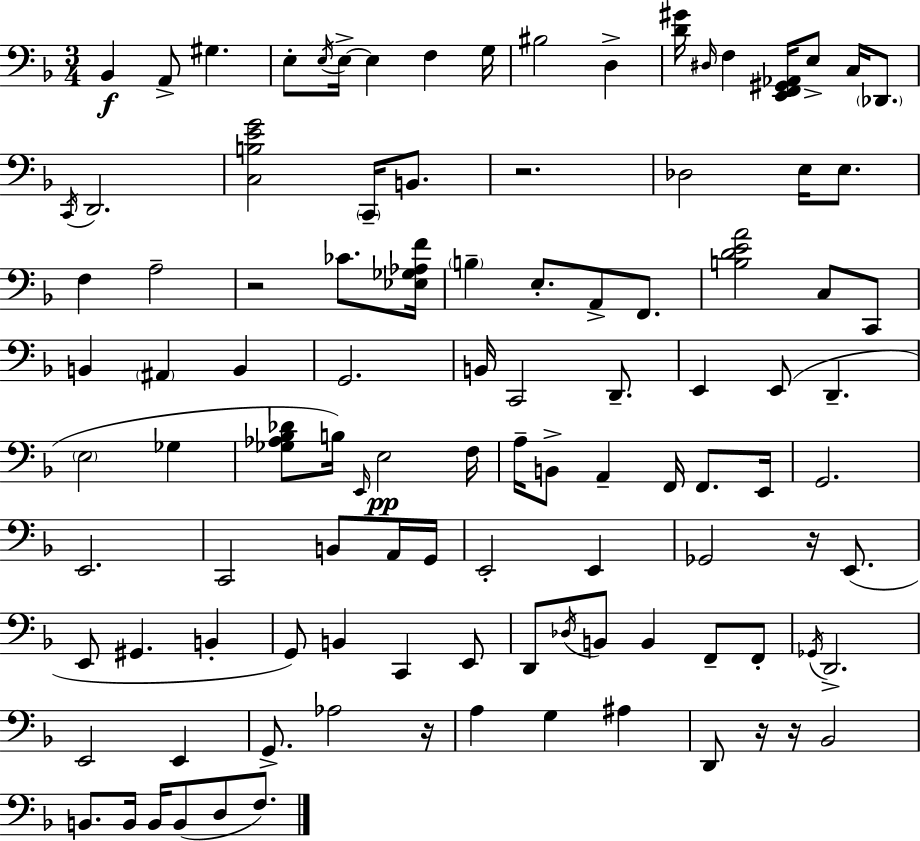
{
  \clef bass
  \numericTimeSignature
  \time 3/4
  \key d \minor
  bes,4\f a,8-> gis4. | e8-. \acciaccatura { e16 } e16->~ e4 f4 g16 | bis2 d4-> | <d' gis'>16 \grace { dis16 } f4 <e, f, gis, aes,>16 e8-> c16 \parenthesize des,8. | \break \acciaccatura { c,16 } d,2. | <c b e' g'>2 \parenthesize c,16-- b,8. | r2. | des2 e16 e8. | \break f4 a2-- | r2 ces'8. <ees ges aes f'>16 | \parenthesize b4-- e8.-. a,8-> f,8. | <b d' e' a'>2 c8 c,8 | \break b,4 \parenthesize ais,4 b,4 | g,2. | b,16 c,2 d,8.-- | e,4 e,8( d,4.-- | \break \parenthesize e2 ges4 | <ges aes bes des'>8 b16) \grace { e,16 }\pp e2 f16 | a16-- b,8-> a,4-- f,16 f,8. e,16 | g,2. | \break e,2. | c,2 b,8 a,16 g,16 | e,2-. e,4 | ges,2 r16 e,8.( | \break e,8 gis,4. b,4-. | g,8) b,4 c,4 e,8 | d,8 \acciaccatura { des16 } b,8 b,4 f,8-- f,8-. | \acciaccatura { ges,16 } d,2.-> | \break e,2 e,4 | g,8.-> aes2 r16 | a4 g4 ais4 | d,8 r16 r16 bes,2 | \break b,8. b,16 b,16 b,8( d8 f8.) | \bar "|."
}